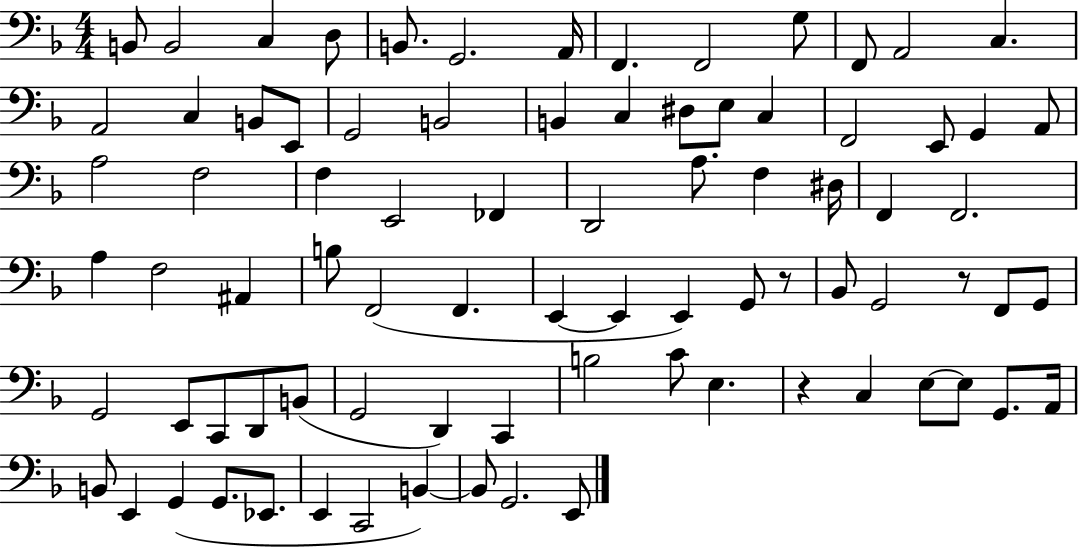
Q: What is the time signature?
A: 4/4